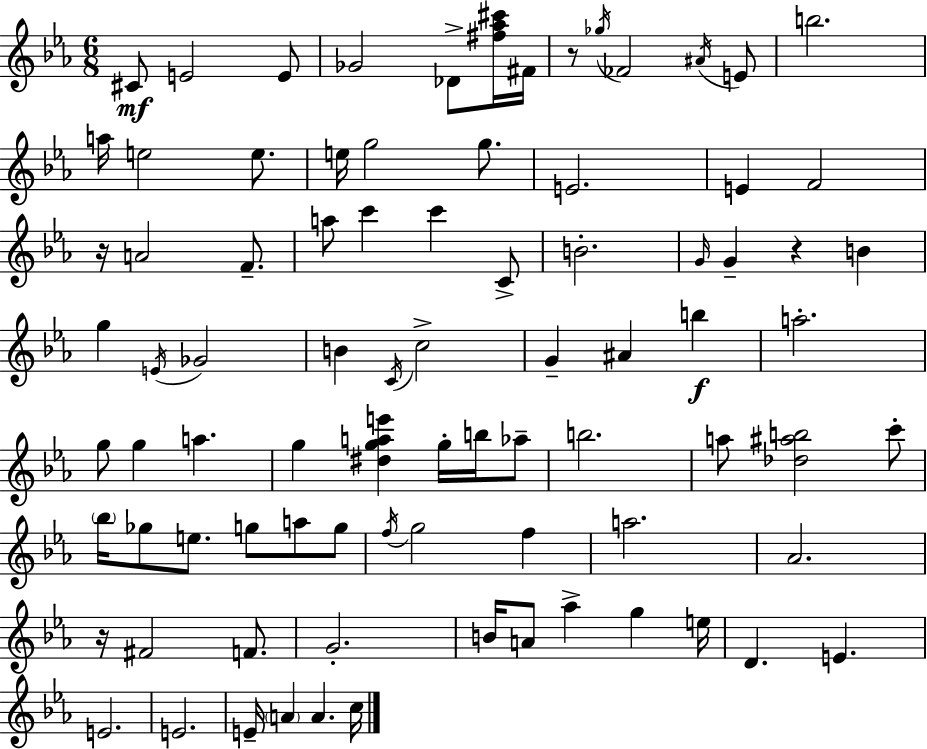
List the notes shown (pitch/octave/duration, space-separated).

C#4/e E4/h E4/e Gb4/h Db4/e [F#5,Ab5,C#6]/s F#4/s R/e {Gb5/s} Fb4/h {A#4/s} E4/e B5/h. A5/s E5/h E5/e. E5/s G5/h G5/e. E4/h. E4/q F4/h R/s A4/h F4/e. A5/e C6/q C6/q C4/e B4/h. {G4/s} G4/q R/q B4/q G5/q {E4/s} Gb4/h B4/q {C4/s} C5/h G4/q A#4/q B5/q A5/h. G5/e G5/q A5/q. G5/q [D#5,G5,A5,E6]/q G5/s B5/s Ab5/e B5/h. A5/e [Db5,A#5,B5]/h C6/e Bb5/s Gb5/e E5/e. G5/e A5/e G5/e {F5/s} G5/h F5/q A5/h. Ab4/h. R/s F#4/h F4/e. G4/h. B4/s A4/e Ab5/q G5/q E5/s D4/q. E4/q. E4/h. E4/h. E4/s A4/q A4/q. C5/s